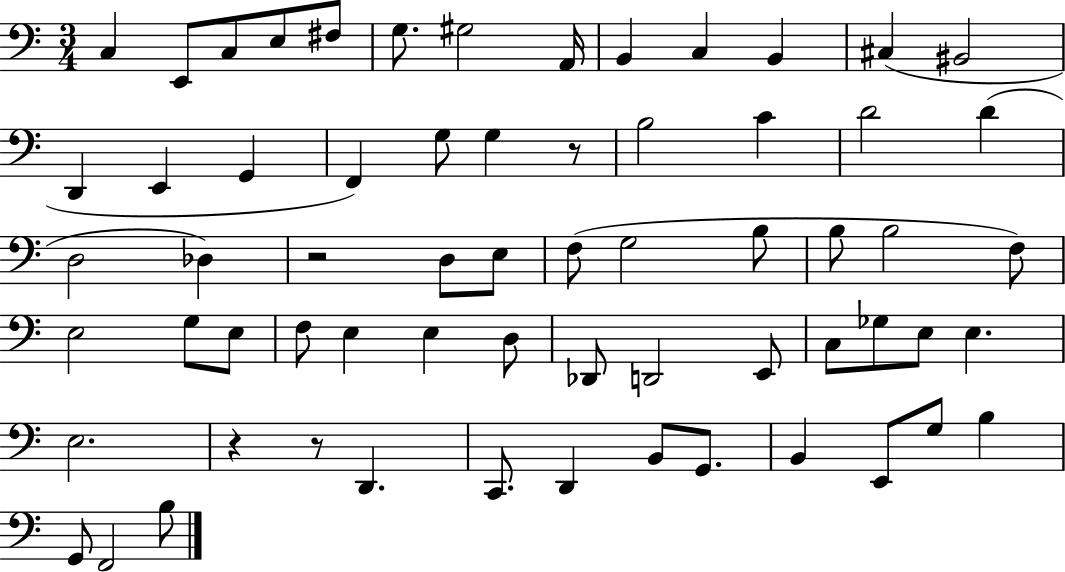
C3/q E2/e C3/e E3/e F#3/e G3/e. G#3/h A2/s B2/q C3/q B2/q C#3/q B#2/h D2/q E2/q G2/q F2/q G3/e G3/q R/e B3/h C4/q D4/h D4/q D3/h Db3/q R/h D3/e E3/e F3/e G3/h B3/e B3/e B3/h F3/e E3/h G3/e E3/e F3/e E3/q E3/q D3/e Db2/e D2/h E2/e C3/e Gb3/e E3/e E3/q. E3/h. R/q R/e D2/q. C2/e. D2/q B2/e G2/e. B2/q E2/e G3/e B3/q G2/e F2/h B3/e